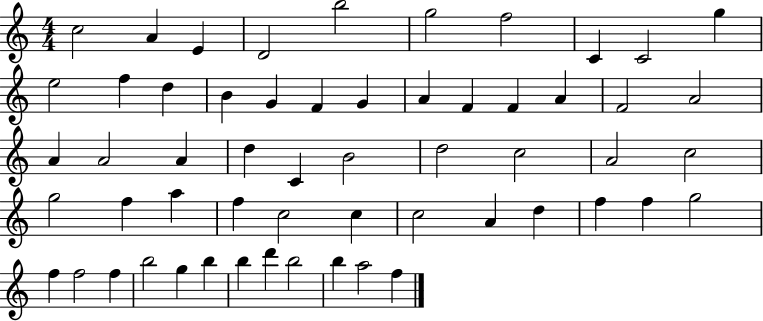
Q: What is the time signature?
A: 4/4